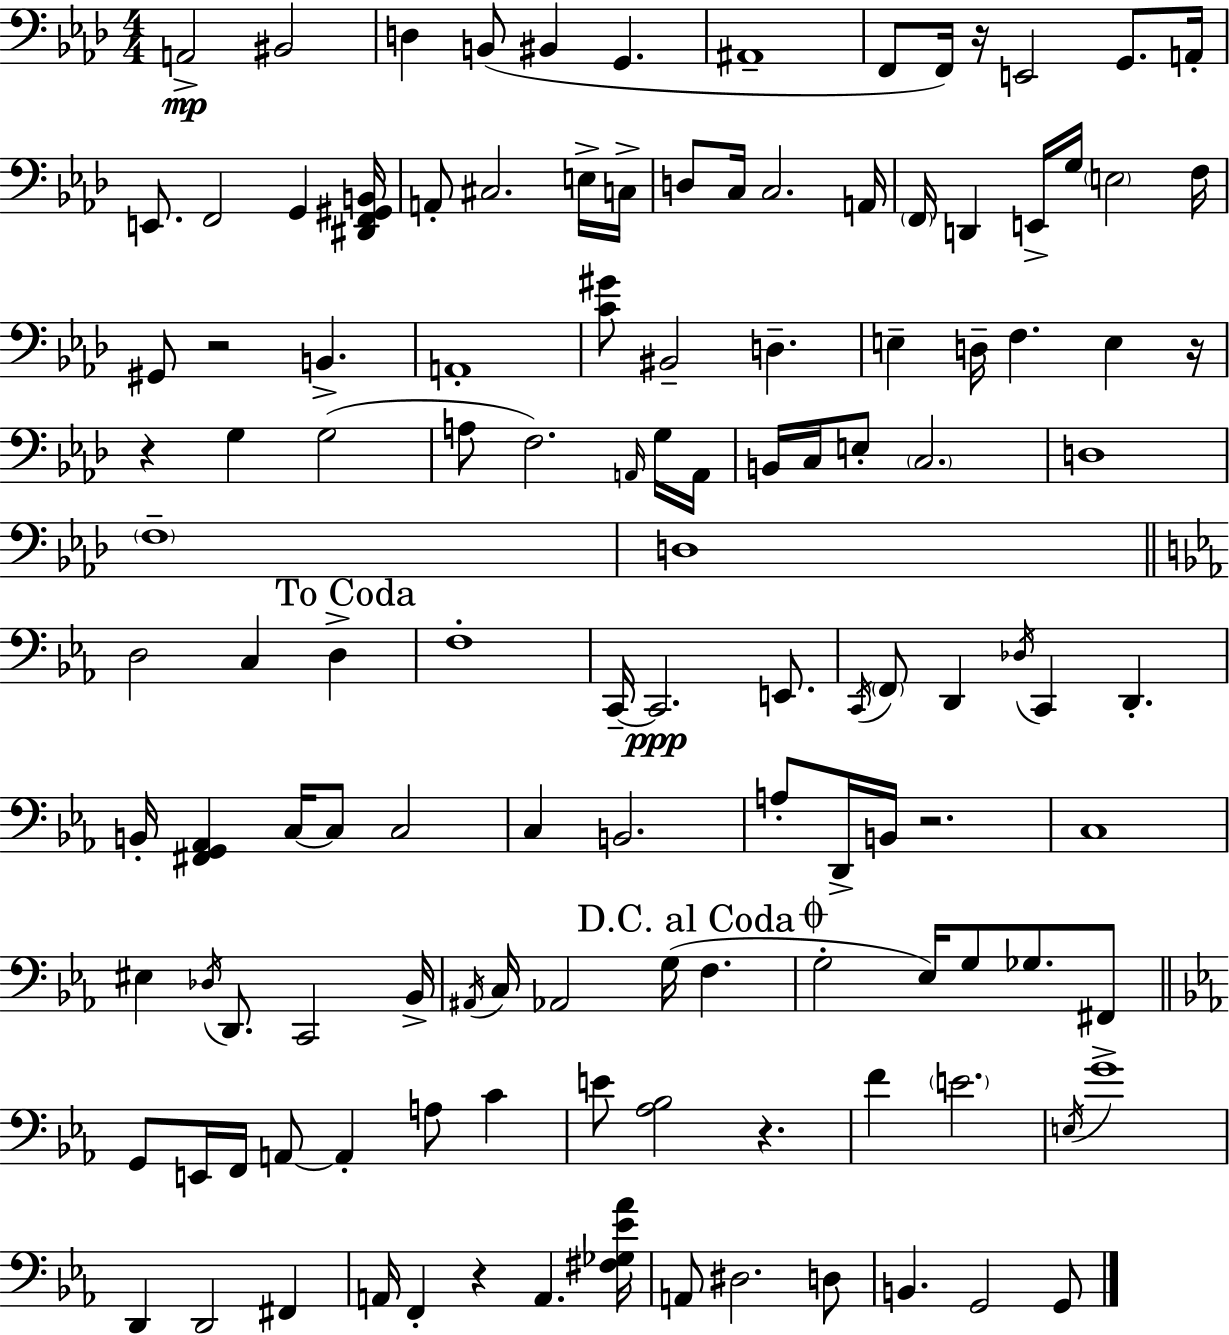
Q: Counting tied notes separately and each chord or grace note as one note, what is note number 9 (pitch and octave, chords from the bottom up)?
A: F2